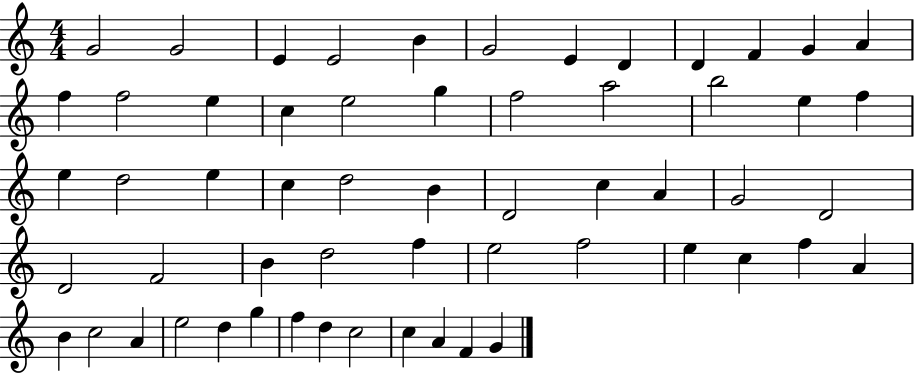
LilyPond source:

{
  \clef treble
  \numericTimeSignature
  \time 4/4
  \key c \major
  g'2 g'2 | e'4 e'2 b'4 | g'2 e'4 d'4 | d'4 f'4 g'4 a'4 | \break f''4 f''2 e''4 | c''4 e''2 g''4 | f''2 a''2 | b''2 e''4 f''4 | \break e''4 d''2 e''4 | c''4 d''2 b'4 | d'2 c''4 a'4 | g'2 d'2 | \break d'2 f'2 | b'4 d''2 f''4 | e''2 f''2 | e''4 c''4 f''4 a'4 | \break b'4 c''2 a'4 | e''2 d''4 g''4 | f''4 d''4 c''2 | c''4 a'4 f'4 g'4 | \break \bar "|."
}